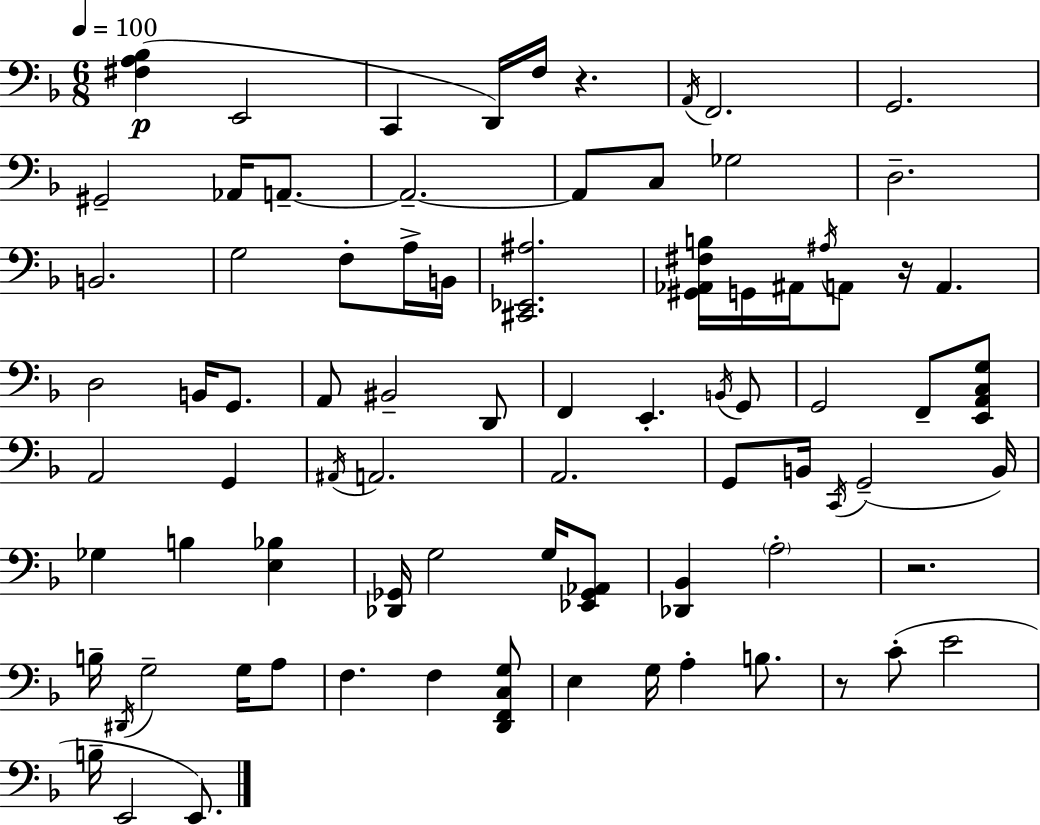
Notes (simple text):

[F#3,A3,Bb3]/q E2/h C2/q D2/s F3/s R/q. {A2/s} F2/h. G2/h. G#2/h Ab2/s A2/e. A2/h. A2/e C3/e Gb3/h D3/h. B2/h. G3/h F3/e A3/s B2/s [C#2,Eb2,A#3]/h. [G#2,Ab2,F#3,B3]/s G2/s A#2/s {A#3/s} A2/e R/s A2/q. D3/h B2/s G2/e. A2/e B#2/h D2/e F2/q E2/q. {B2/s} G2/e G2/h F2/e [E2,A2,C3,G3]/e A2/h G2/q {A#2/s} A2/h. A2/h. G2/e B2/s {C2/s} G2/h B2/s Gb3/q B3/q [E3,Bb3]/q [Db2,Gb2]/s G3/h G3/s [Eb2,Gb2,Ab2]/e [Db2,Bb2]/q A3/h R/h. B3/s {D#2/s} G3/h G3/s A3/e F3/q. F3/q [D2,F2,C3,G3]/e E3/q G3/s A3/q B3/e. R/e C4/e E4/h B3/s E2/h E2/e.